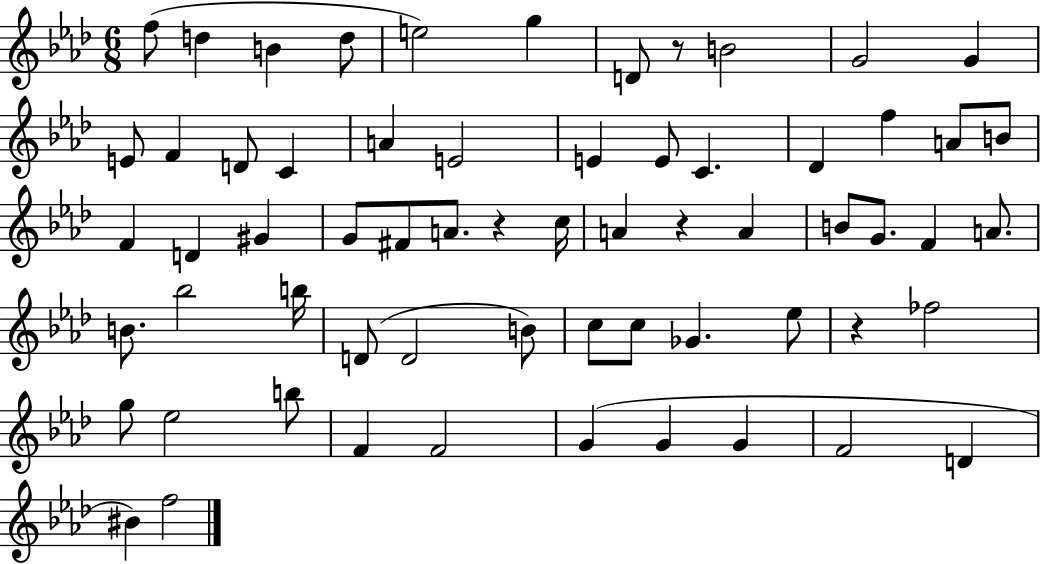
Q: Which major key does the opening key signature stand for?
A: Ab major